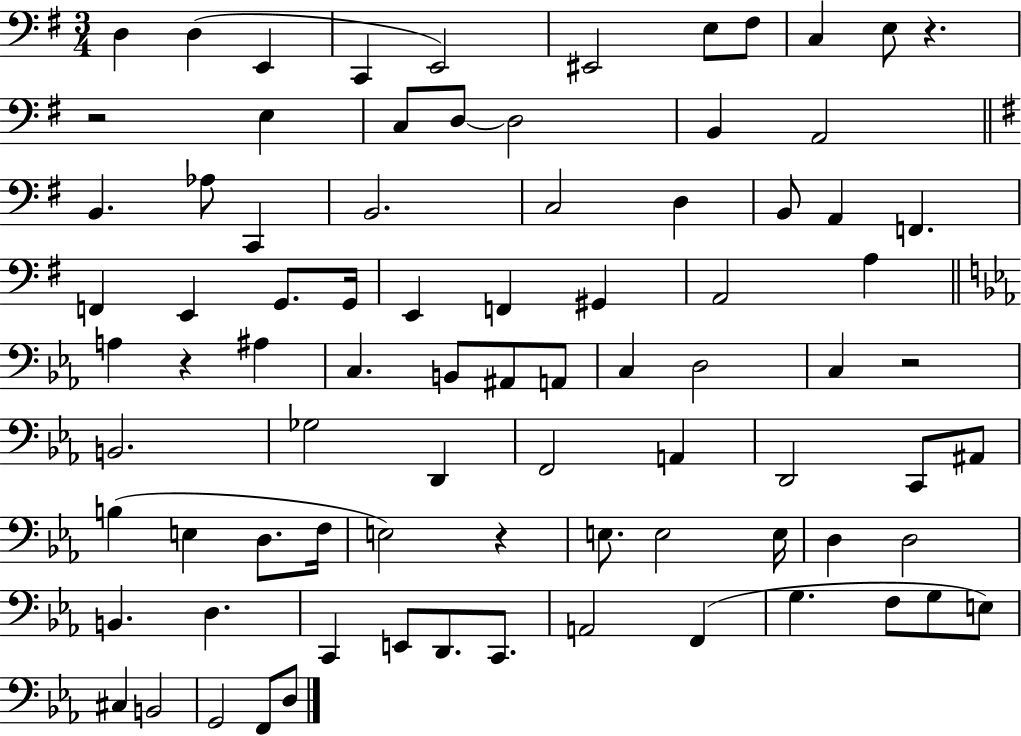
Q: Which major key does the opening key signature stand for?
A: G major